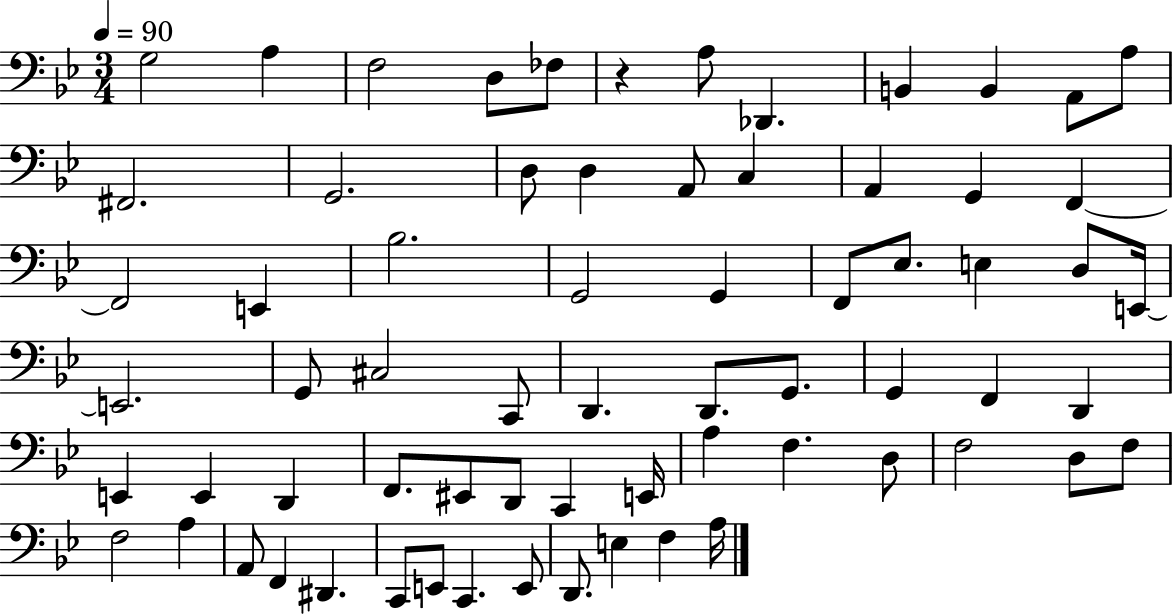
{
  \clef bass
  \numericTimeSignature
  \time 3/4
  \key bes \major
  \tempo 4 = 90
  g2 a4 | f2 d8 fes8 | r4 a8 des,4. | b,4 b,4 a,8 a8 | \break fis,2. | g,2. | d8 d4 a,8 c4 | a,4 g,4 f,4~ | \break f,2 e,4 | bes2. | g,2 g,4 | f,8 ees8. e4 d8 e,16~ | \break e,2. | g,8 cis2 c,8 | d,4. d,8. g,8. | g,4 f,4 d,4 | \break e,4 e,4 d,4 | f,8. eis,8 d,8 c,4 e,16 | a4 f4. d8 | f2 d8 f8 | \break f2 a4 | a,8 f,4 dis,4. | c,8 e,8 c,4. e,8 | d,8. e4 f4 a16 | \break \bar "|."
}